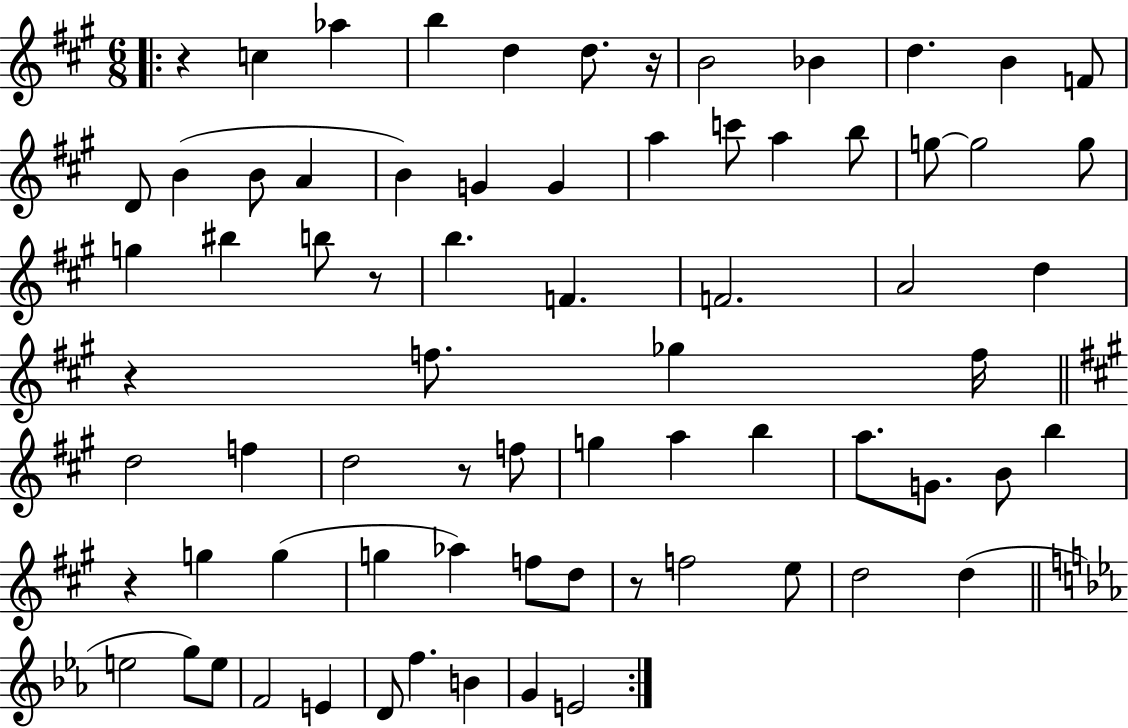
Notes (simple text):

R/q C5/q Ab5/q B5/q D5/q D5/e. R/s B4/h Bb4/q D5/q. B4/q F4/e D4/e B4/q B4/e A4/q B4/q G4/q G4/q A5/q C6/e A5/q B5/e G5/e G5/h G5/e G5/q B#5/q B5/e R/e B5/q. F4/q. F4/h. A4/h D5/q R/q F5/e. Gb5/q F5/s D5/h F5/q D5/h R/e F5/e G5/q A5/q B5/q A5/e. G4/e. B4/e B5/q R/q G5/q G5/q G5/q Ab5/q F5/e D5/e R/e F5/h E5/e D5/h D5/q E5/h G5/e E5/e F4/h E4/q D4/e F5/q. B4/q G4/q E4/h